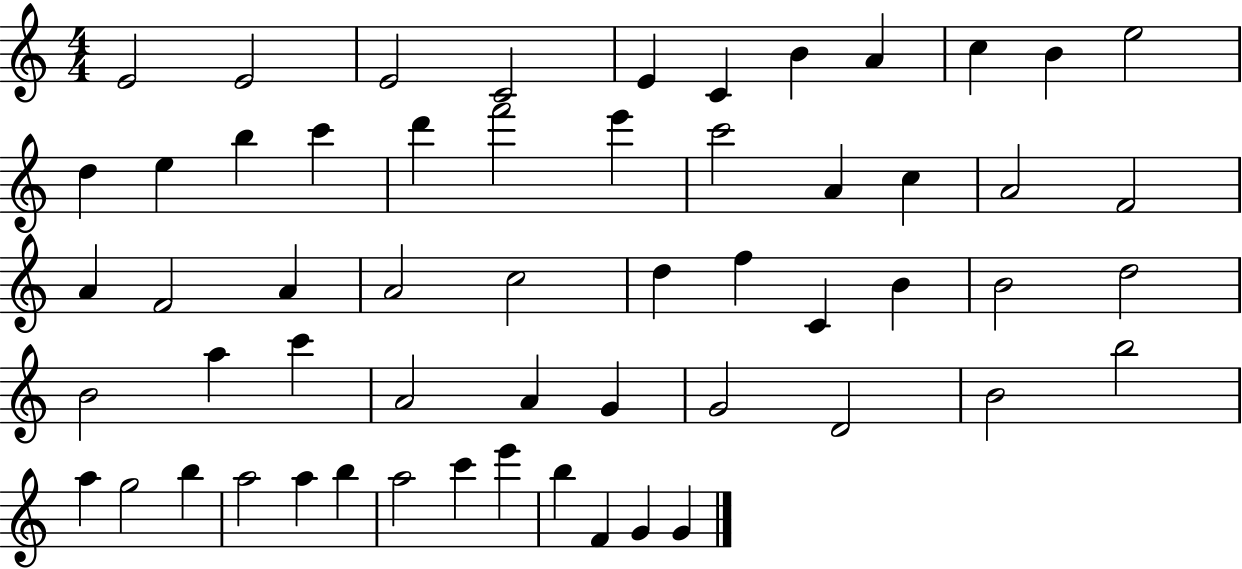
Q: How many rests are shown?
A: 0